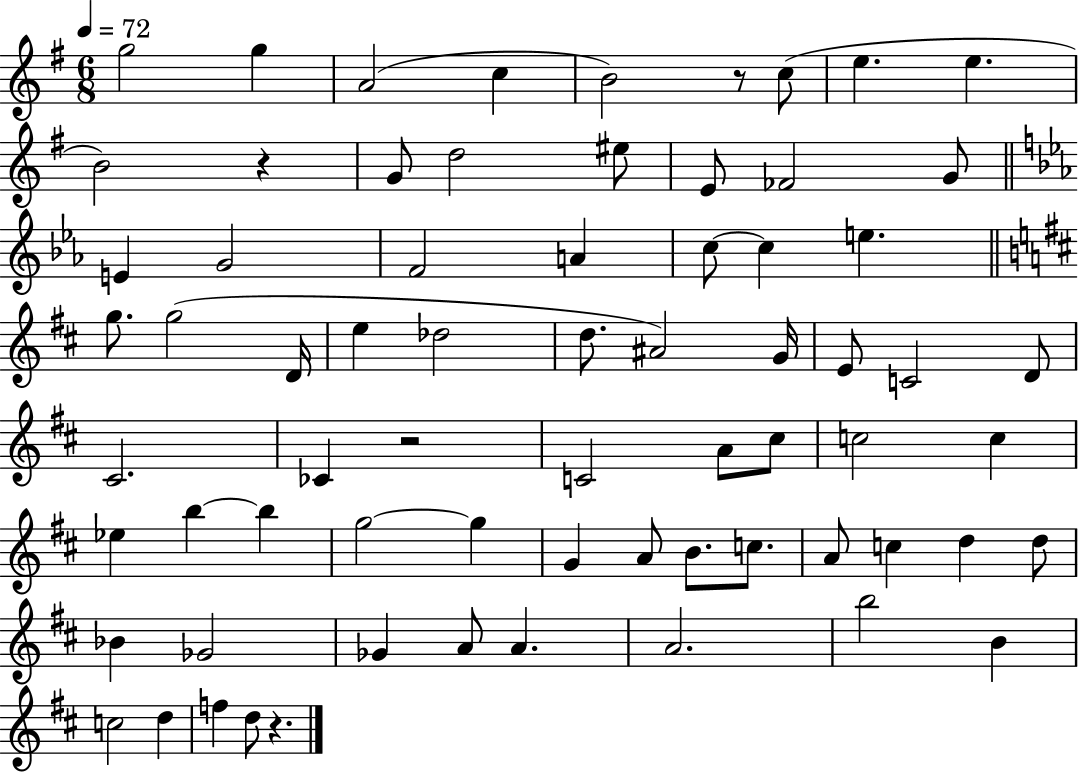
G5/h G5/q A4/h C5/q B4/h R/e C5/e E5/q. E5/q. B4/h R/q G4/e D5/h E#5/e E4/e Fb4/h G4/e E4/q G4/h F4/h A4/q C5/e C5/q E5/q. G5/e. G5/h D4/s E5/q Db5/h D5/e. A#4/h G4/s E4/e C4/h D4/e C#4/h. Cb4/q R/h C4/h A4/e C#5/e C5/h C5/q Eb5/q B5/q B5/q G5/h G5/q G4/q A4/e B4/e. C5/e. A4/e C5/q D5/q D5/e Bb4/q Gb4/h Gb4/q A4/e A4/q. A4/h. B5/h B4/q C5/h D5/q F5/q D5/e R/q.